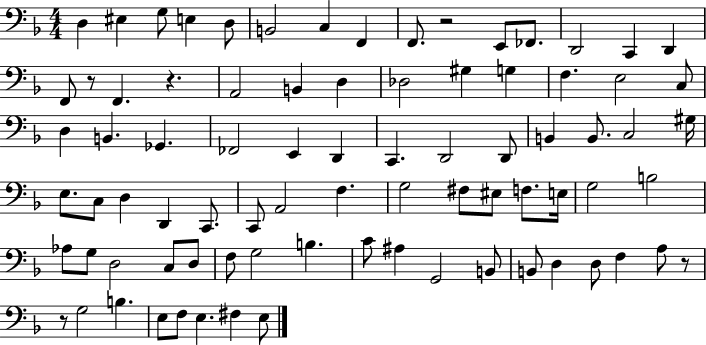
D3/q E#3/q G3/e E3/q D3/e B2/h C3/q F2/q F2/e. R/h E2/e Fb2/e. D2/h C2/q D2/q F2/e R/e F2/q. R/q. A2/h B2/q D3/q Db3/h G#3/q G3/q F3/q. E3/h C3/e D3/q B2/q. Gb2/q. Fb2/h E2/q D2/q C2/q. D2/h D2/e B2/q B2/e. C3/h G#3/s E3/e. C3/e D3/q D2/q C2/e. C2/e A2/h F3/q. G3/h F#3/e E#3/e F3/e. E3/s G3/h B3/h Ab3/e G3/e D3/h C3/e D3/e F3/e G3/h B3/q. C4/e A#3/q G2/h B2/e B2/e D3/q D3/e F3/q A3/e R/e R/e G3/h B3/q. E3/e F3/e E3/q. F#3/q E3/e